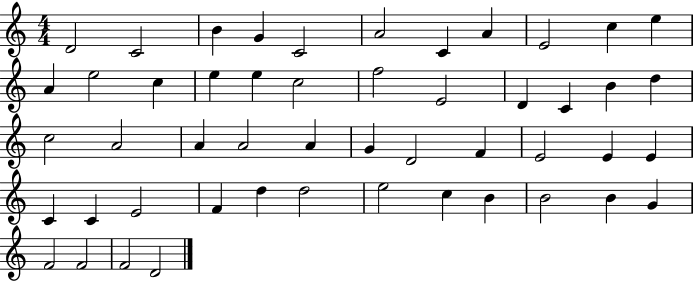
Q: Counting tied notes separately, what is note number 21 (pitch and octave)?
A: C4